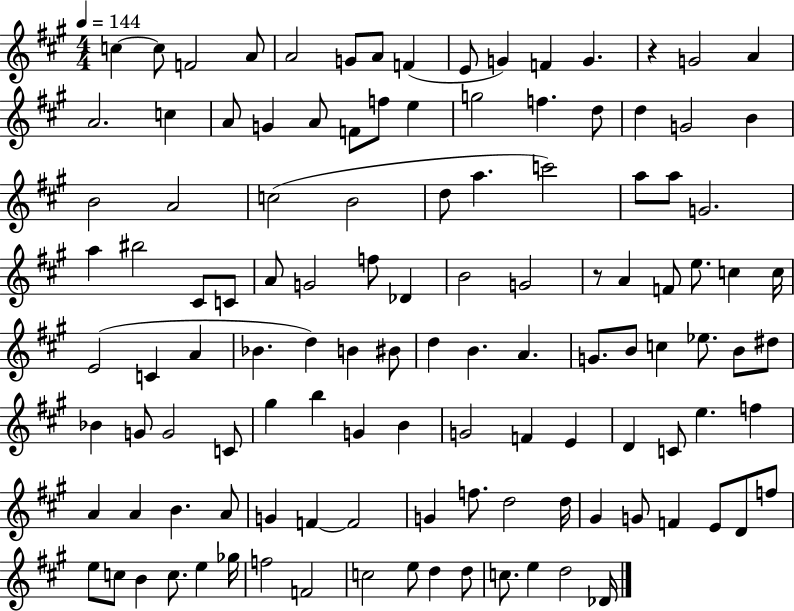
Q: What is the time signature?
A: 4/4